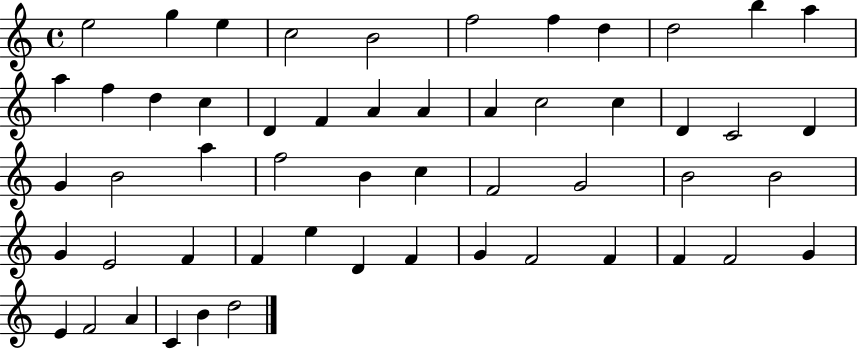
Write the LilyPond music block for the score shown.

{
  \clef treble
  \time 4/4
  \defaultTimeSignature
  \key c \major
  e''2 g''4 e''4 | c''2 b'2 | f''2 f''4 d''4 | d''2 b''4 a''4 | \break a''4 f''4 d''4 c''4 | d'4 f'4 a'4 a'4 | a'4 c''2 c''4 | d'4 c'2 d'4 | \break g'4 b'2 a''4 | f''2 b'4 c''4 | f'2 g'2 | b'2 b'2 | \break g'4 e'2 f'4 | f'4 e''4 d'4 f'4 | g'4 f'2 f'4 | f'4 f'2 g'4 | \break e'4 f'2 a'4 | c'4 b'4 d''2 | \bar "|."
}